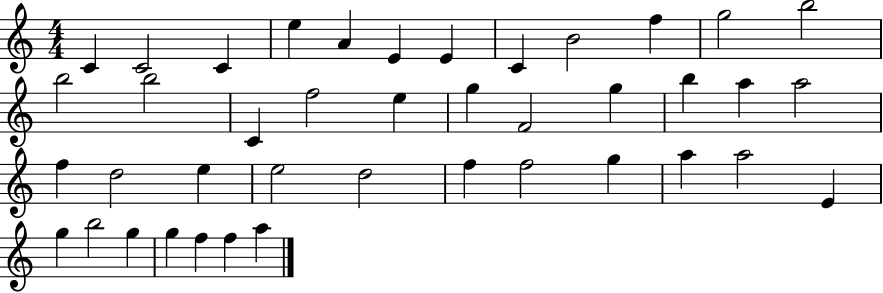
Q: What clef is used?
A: treble